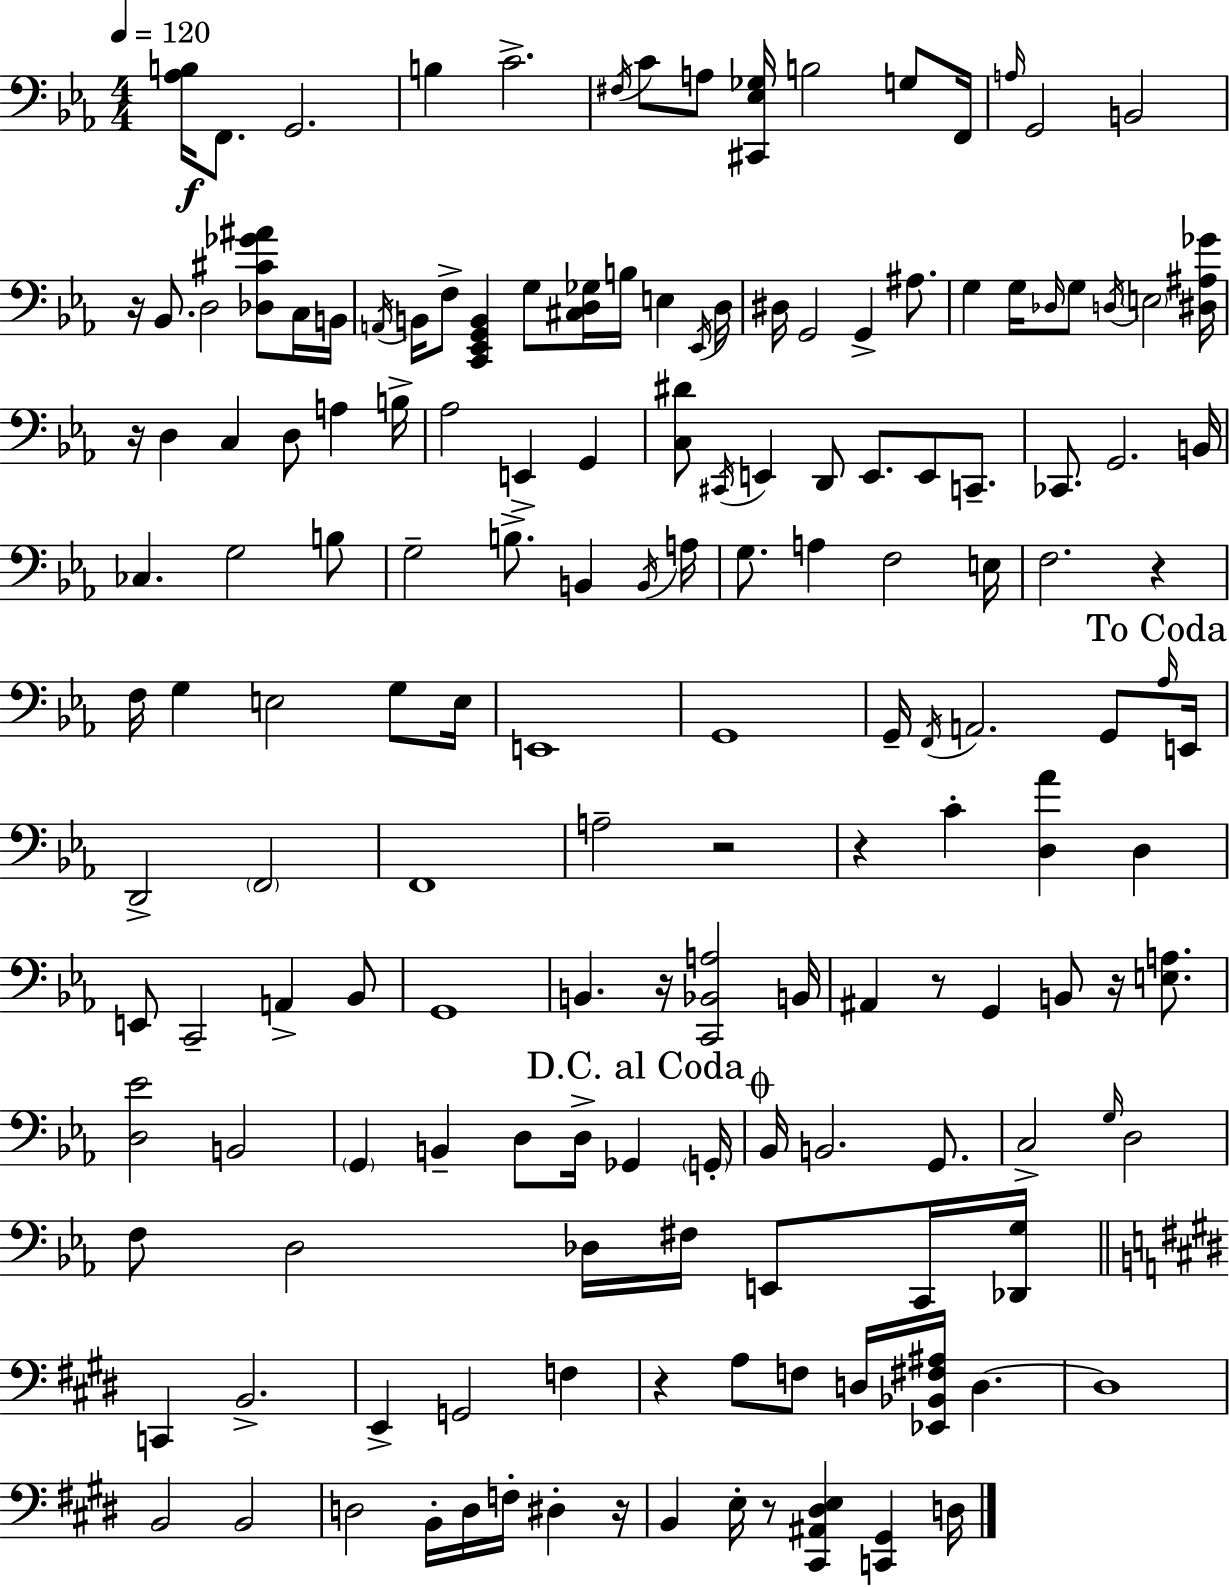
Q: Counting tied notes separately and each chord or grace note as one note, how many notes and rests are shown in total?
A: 159